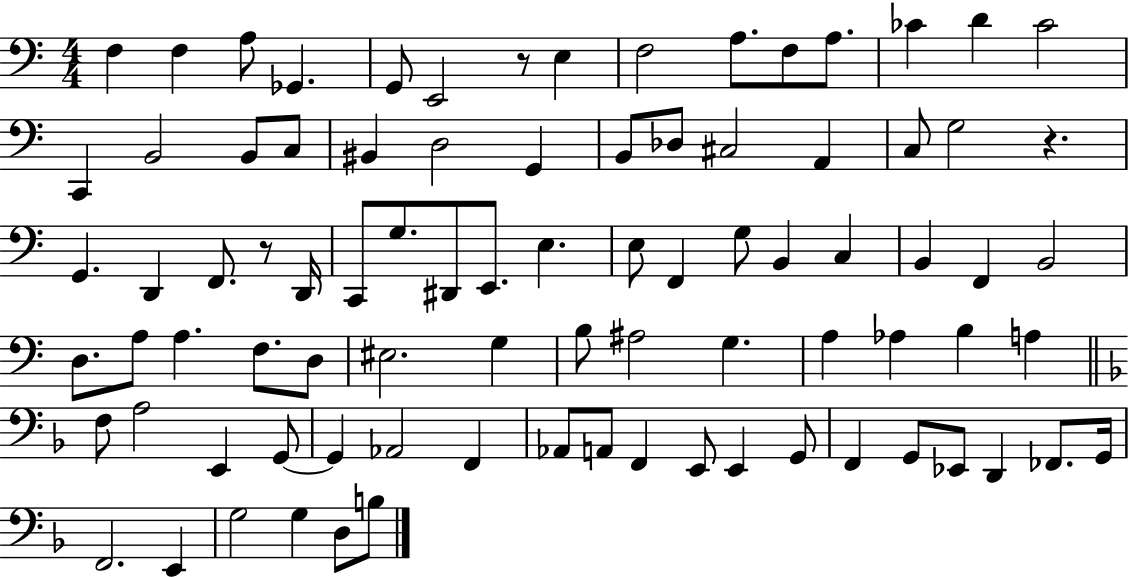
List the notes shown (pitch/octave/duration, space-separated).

F3/q F3/q A3/e Gb2/q. G2/e E2/h R/e E3/q F3/h A3/e. F3/e A3/e. Cb4/q D4/q Cb4/h C2/q B2/h B2/e C3/e B#2/q D3/h G2/q B2/e Db3/e C#3/h A2/q C3/e G3/h R/q. G2/q. D2/q F2/e. R/e D2/s C2/e G3/e. D#2/e E2/e. E3/q. E3/e F2/q G3/e B2/q C3/q B2/q F2/q B2/h D3/e. A3/e A3/q. F3/e. D3/e E#3/h. G3/q B3/e A#3/h G3/q. A3/q Ab3/q B3/q A3/q F3/e A3/h E2/q G2/e G2/q Ab2/h F2/q Ab2/e A2/e F2/q E2/e E2/q G2/e F2/q G2/e Eb2/e D2/q Fb2/e. G2/s F2/h. E2/q G3/h G3/q D3/e B3/e